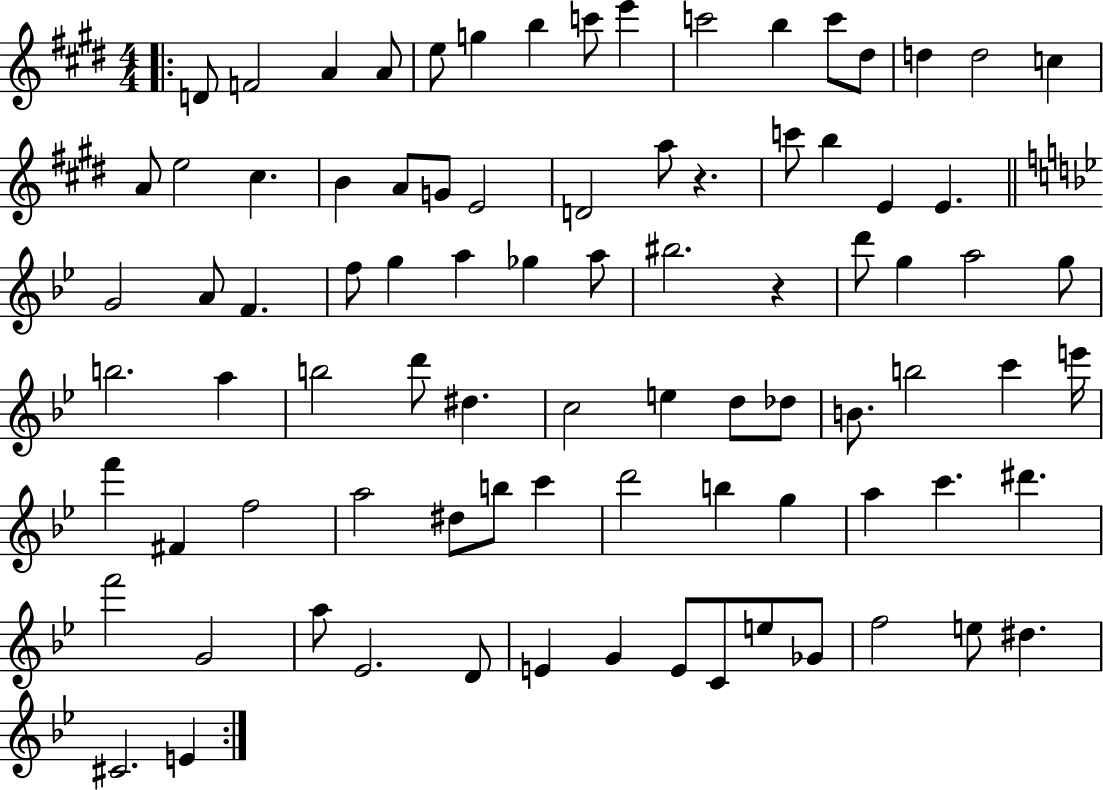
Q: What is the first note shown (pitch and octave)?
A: D4